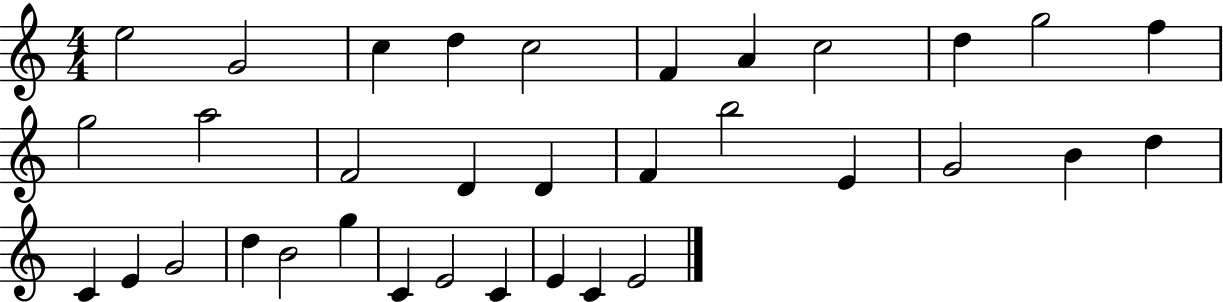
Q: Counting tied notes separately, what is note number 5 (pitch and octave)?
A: C5